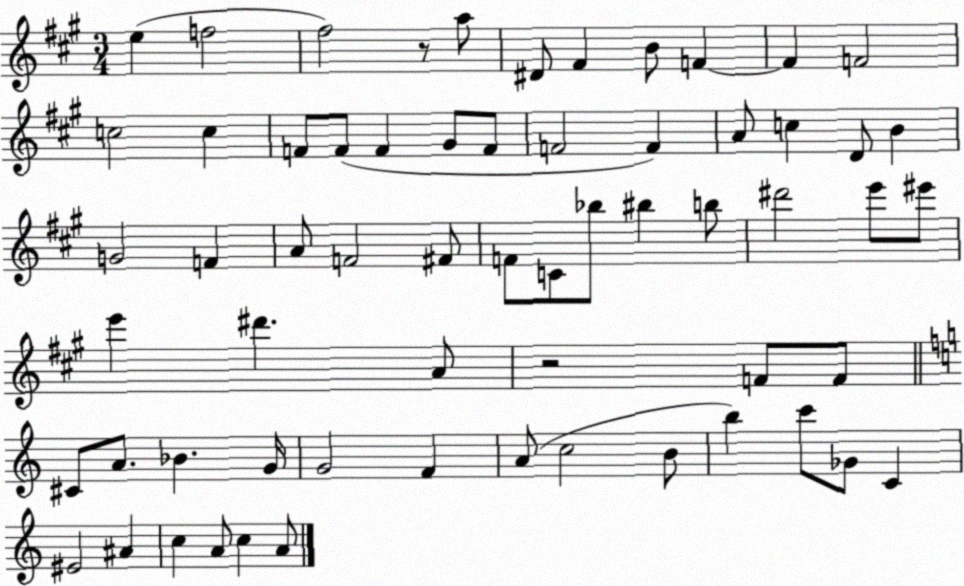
X:1
T:
M:3/4
L:1/8
K:A
(e2 =f4 | f4) z a | ^D F2 B =F2- | =F2 =F4 |
=c4 =c2 | =F (=F =F2 G =F | =F4 =F2) | A =c2 D B2 |
=G4 =F2 | A =F4 ^F | =F =C _b ^b2 =b | ^d'4 e' ^e' |
e'2 ^d'3 A | z4 =F =F ||
K:C
^C A3/2 _B3 G/2 | G4 F2 | (A c4 B | b2) c' _G C2 |
^E4 ^A2 | c2 A c2 A |]